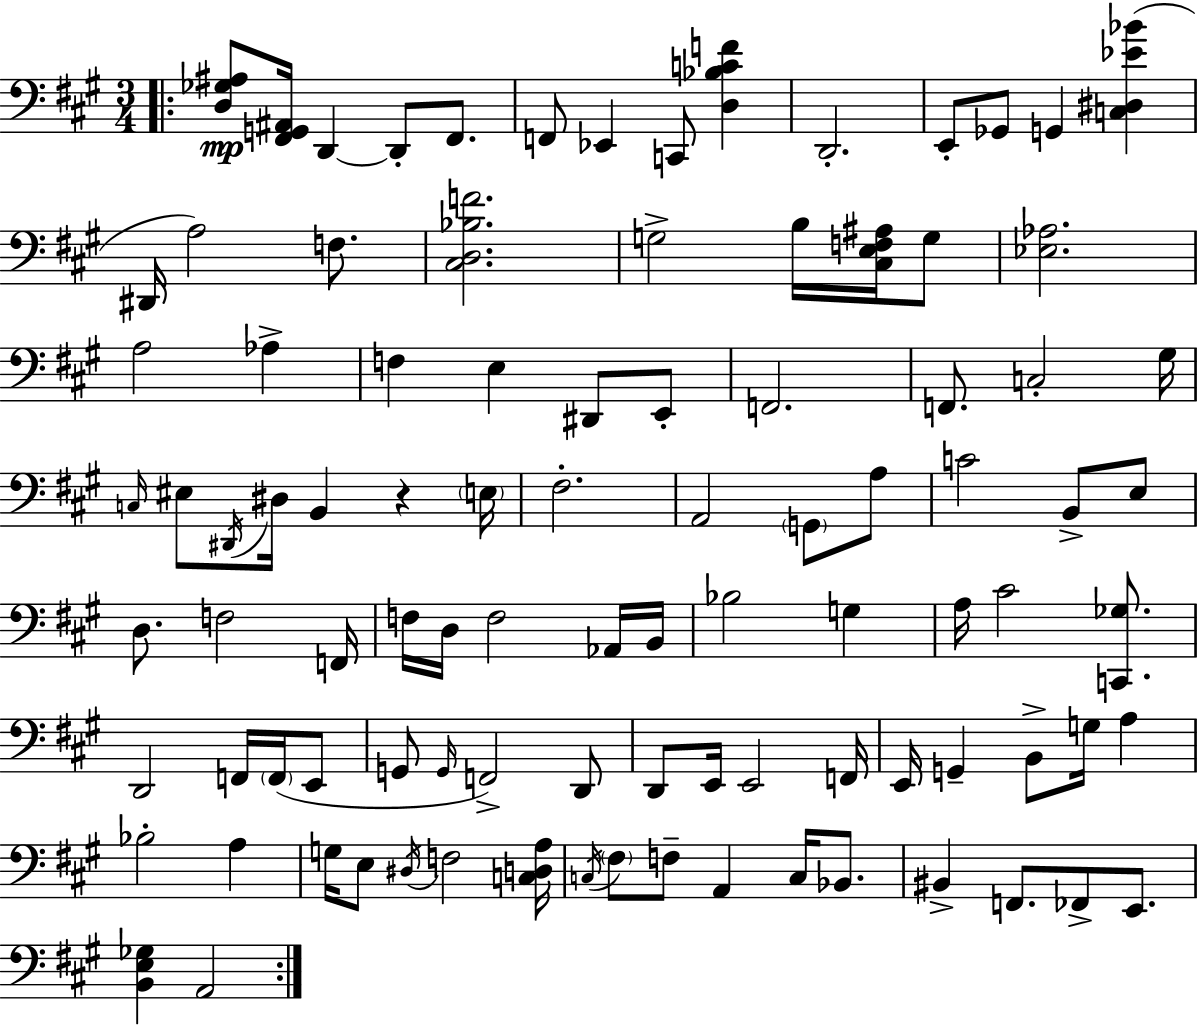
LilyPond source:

{
  \clef bass
  \numericTimeSignature
  \time 3/4
  \key a \major
  \repeat volta 2 { \bar ".|:" <d ges ais>8\mp <fis, g, ais,>16 d,4~ d,8-. fis,8. | f,8 ees,4 c,8 <d bes c' f'>4 | d,2.-. | e,8-. ges,8 g,4 <c dis ees' bes'>4( | \break dis,16 a2) f8. | <cis d bes f'>2. | g2-> b16 <cis e f ais>16 g8 | <ees aes>2. | \break a2 aes4-> | f4 e4 dis,8 e,8-. | f,2. | f,8. c2-. gis16 | \break \grace { c16 } eis8 \acciaccatura { dis,16 } dis16 b,4 r4 \parenthesize e16 | fis2.-. | a,2 \parenthesize g,8 a8 | c'2 b,8-> e8 | \break d8. f2 f,16 | f16 d16 f2 aes,16 b,16 | bes2 g4 | a16 cis'2 <c, ges>8. | \break d,2 f,16 \parenthesize f,16( e,8 | g,8 \grace { g,16 } f,2->) d,8 | d,8 e,16 e,2 f,16 | e,16 g,4-- b,8-> g16 a4 | \break bes2-. a4 | g16 e8 \acciaccatura { dis16 } f2 <c d a>16 | \acciaccatura { c16 } \parenthesize fis8 f8-- a,4 c16 bes,8. | bis,4-> f,8. fes,8-> e,8. | \break <b, e ges>4 a,2 | }
}